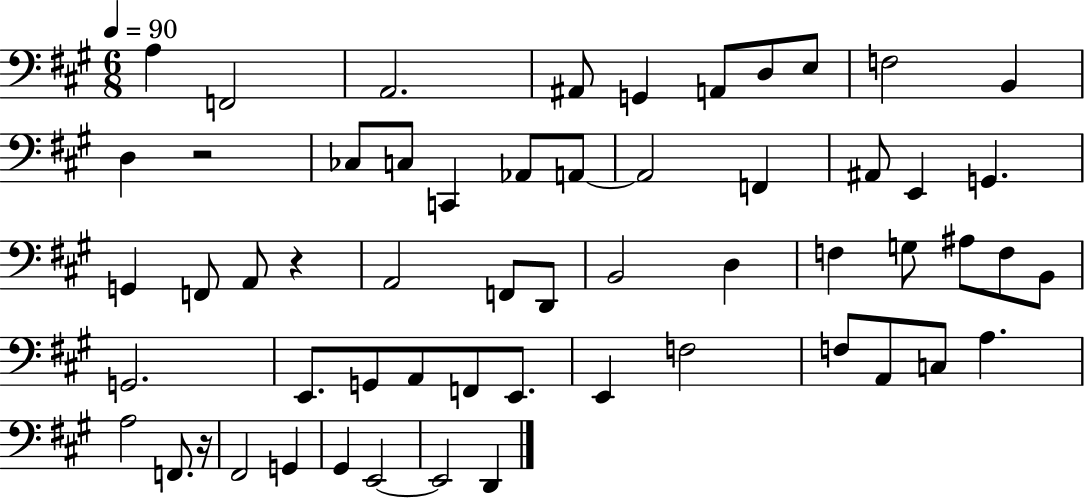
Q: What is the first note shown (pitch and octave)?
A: A3